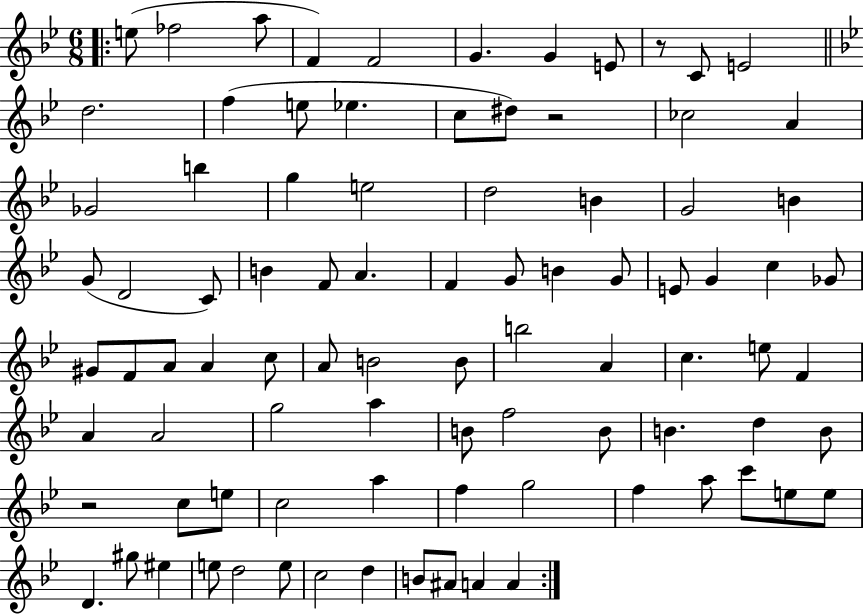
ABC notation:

X:1
T:
M:6/8
L:1/8
K:Bb
|: (=e _f4 a | F2) F4 | G3 G2 =E | z C =E4 ||
K:Gm
d6 | (f2 =e _e3 | c ^d) z4 | _c4 A2 |
_G4 =b2 | g2 =e4 | d4 =B2 | G4 =B2 |
(G D4 C) | =B2 F A3 | F2 G =B2 G | =E G2 c2 _G |
^G F A A2 c | A =B4 =B | =b4 A2 | c3 =e F2 |
A2 A4 | g4 a2 | =B f4 =B | =B3 d2 =B |
z4 c =e | c4 a2 | f2 g4 | f2 a c' =e =e |
D3 ^g ^e2 | =e d4 =e | c4 d2 | =B ^A =A2 =A2 :|